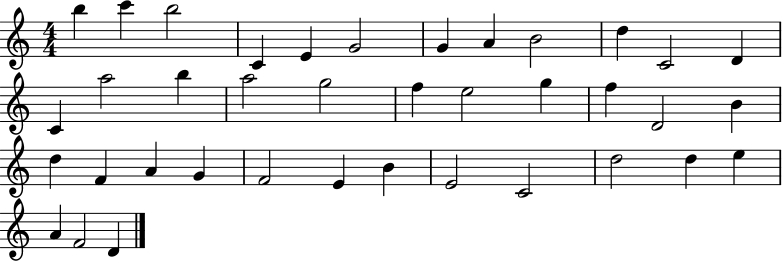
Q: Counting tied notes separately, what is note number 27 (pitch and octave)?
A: G4